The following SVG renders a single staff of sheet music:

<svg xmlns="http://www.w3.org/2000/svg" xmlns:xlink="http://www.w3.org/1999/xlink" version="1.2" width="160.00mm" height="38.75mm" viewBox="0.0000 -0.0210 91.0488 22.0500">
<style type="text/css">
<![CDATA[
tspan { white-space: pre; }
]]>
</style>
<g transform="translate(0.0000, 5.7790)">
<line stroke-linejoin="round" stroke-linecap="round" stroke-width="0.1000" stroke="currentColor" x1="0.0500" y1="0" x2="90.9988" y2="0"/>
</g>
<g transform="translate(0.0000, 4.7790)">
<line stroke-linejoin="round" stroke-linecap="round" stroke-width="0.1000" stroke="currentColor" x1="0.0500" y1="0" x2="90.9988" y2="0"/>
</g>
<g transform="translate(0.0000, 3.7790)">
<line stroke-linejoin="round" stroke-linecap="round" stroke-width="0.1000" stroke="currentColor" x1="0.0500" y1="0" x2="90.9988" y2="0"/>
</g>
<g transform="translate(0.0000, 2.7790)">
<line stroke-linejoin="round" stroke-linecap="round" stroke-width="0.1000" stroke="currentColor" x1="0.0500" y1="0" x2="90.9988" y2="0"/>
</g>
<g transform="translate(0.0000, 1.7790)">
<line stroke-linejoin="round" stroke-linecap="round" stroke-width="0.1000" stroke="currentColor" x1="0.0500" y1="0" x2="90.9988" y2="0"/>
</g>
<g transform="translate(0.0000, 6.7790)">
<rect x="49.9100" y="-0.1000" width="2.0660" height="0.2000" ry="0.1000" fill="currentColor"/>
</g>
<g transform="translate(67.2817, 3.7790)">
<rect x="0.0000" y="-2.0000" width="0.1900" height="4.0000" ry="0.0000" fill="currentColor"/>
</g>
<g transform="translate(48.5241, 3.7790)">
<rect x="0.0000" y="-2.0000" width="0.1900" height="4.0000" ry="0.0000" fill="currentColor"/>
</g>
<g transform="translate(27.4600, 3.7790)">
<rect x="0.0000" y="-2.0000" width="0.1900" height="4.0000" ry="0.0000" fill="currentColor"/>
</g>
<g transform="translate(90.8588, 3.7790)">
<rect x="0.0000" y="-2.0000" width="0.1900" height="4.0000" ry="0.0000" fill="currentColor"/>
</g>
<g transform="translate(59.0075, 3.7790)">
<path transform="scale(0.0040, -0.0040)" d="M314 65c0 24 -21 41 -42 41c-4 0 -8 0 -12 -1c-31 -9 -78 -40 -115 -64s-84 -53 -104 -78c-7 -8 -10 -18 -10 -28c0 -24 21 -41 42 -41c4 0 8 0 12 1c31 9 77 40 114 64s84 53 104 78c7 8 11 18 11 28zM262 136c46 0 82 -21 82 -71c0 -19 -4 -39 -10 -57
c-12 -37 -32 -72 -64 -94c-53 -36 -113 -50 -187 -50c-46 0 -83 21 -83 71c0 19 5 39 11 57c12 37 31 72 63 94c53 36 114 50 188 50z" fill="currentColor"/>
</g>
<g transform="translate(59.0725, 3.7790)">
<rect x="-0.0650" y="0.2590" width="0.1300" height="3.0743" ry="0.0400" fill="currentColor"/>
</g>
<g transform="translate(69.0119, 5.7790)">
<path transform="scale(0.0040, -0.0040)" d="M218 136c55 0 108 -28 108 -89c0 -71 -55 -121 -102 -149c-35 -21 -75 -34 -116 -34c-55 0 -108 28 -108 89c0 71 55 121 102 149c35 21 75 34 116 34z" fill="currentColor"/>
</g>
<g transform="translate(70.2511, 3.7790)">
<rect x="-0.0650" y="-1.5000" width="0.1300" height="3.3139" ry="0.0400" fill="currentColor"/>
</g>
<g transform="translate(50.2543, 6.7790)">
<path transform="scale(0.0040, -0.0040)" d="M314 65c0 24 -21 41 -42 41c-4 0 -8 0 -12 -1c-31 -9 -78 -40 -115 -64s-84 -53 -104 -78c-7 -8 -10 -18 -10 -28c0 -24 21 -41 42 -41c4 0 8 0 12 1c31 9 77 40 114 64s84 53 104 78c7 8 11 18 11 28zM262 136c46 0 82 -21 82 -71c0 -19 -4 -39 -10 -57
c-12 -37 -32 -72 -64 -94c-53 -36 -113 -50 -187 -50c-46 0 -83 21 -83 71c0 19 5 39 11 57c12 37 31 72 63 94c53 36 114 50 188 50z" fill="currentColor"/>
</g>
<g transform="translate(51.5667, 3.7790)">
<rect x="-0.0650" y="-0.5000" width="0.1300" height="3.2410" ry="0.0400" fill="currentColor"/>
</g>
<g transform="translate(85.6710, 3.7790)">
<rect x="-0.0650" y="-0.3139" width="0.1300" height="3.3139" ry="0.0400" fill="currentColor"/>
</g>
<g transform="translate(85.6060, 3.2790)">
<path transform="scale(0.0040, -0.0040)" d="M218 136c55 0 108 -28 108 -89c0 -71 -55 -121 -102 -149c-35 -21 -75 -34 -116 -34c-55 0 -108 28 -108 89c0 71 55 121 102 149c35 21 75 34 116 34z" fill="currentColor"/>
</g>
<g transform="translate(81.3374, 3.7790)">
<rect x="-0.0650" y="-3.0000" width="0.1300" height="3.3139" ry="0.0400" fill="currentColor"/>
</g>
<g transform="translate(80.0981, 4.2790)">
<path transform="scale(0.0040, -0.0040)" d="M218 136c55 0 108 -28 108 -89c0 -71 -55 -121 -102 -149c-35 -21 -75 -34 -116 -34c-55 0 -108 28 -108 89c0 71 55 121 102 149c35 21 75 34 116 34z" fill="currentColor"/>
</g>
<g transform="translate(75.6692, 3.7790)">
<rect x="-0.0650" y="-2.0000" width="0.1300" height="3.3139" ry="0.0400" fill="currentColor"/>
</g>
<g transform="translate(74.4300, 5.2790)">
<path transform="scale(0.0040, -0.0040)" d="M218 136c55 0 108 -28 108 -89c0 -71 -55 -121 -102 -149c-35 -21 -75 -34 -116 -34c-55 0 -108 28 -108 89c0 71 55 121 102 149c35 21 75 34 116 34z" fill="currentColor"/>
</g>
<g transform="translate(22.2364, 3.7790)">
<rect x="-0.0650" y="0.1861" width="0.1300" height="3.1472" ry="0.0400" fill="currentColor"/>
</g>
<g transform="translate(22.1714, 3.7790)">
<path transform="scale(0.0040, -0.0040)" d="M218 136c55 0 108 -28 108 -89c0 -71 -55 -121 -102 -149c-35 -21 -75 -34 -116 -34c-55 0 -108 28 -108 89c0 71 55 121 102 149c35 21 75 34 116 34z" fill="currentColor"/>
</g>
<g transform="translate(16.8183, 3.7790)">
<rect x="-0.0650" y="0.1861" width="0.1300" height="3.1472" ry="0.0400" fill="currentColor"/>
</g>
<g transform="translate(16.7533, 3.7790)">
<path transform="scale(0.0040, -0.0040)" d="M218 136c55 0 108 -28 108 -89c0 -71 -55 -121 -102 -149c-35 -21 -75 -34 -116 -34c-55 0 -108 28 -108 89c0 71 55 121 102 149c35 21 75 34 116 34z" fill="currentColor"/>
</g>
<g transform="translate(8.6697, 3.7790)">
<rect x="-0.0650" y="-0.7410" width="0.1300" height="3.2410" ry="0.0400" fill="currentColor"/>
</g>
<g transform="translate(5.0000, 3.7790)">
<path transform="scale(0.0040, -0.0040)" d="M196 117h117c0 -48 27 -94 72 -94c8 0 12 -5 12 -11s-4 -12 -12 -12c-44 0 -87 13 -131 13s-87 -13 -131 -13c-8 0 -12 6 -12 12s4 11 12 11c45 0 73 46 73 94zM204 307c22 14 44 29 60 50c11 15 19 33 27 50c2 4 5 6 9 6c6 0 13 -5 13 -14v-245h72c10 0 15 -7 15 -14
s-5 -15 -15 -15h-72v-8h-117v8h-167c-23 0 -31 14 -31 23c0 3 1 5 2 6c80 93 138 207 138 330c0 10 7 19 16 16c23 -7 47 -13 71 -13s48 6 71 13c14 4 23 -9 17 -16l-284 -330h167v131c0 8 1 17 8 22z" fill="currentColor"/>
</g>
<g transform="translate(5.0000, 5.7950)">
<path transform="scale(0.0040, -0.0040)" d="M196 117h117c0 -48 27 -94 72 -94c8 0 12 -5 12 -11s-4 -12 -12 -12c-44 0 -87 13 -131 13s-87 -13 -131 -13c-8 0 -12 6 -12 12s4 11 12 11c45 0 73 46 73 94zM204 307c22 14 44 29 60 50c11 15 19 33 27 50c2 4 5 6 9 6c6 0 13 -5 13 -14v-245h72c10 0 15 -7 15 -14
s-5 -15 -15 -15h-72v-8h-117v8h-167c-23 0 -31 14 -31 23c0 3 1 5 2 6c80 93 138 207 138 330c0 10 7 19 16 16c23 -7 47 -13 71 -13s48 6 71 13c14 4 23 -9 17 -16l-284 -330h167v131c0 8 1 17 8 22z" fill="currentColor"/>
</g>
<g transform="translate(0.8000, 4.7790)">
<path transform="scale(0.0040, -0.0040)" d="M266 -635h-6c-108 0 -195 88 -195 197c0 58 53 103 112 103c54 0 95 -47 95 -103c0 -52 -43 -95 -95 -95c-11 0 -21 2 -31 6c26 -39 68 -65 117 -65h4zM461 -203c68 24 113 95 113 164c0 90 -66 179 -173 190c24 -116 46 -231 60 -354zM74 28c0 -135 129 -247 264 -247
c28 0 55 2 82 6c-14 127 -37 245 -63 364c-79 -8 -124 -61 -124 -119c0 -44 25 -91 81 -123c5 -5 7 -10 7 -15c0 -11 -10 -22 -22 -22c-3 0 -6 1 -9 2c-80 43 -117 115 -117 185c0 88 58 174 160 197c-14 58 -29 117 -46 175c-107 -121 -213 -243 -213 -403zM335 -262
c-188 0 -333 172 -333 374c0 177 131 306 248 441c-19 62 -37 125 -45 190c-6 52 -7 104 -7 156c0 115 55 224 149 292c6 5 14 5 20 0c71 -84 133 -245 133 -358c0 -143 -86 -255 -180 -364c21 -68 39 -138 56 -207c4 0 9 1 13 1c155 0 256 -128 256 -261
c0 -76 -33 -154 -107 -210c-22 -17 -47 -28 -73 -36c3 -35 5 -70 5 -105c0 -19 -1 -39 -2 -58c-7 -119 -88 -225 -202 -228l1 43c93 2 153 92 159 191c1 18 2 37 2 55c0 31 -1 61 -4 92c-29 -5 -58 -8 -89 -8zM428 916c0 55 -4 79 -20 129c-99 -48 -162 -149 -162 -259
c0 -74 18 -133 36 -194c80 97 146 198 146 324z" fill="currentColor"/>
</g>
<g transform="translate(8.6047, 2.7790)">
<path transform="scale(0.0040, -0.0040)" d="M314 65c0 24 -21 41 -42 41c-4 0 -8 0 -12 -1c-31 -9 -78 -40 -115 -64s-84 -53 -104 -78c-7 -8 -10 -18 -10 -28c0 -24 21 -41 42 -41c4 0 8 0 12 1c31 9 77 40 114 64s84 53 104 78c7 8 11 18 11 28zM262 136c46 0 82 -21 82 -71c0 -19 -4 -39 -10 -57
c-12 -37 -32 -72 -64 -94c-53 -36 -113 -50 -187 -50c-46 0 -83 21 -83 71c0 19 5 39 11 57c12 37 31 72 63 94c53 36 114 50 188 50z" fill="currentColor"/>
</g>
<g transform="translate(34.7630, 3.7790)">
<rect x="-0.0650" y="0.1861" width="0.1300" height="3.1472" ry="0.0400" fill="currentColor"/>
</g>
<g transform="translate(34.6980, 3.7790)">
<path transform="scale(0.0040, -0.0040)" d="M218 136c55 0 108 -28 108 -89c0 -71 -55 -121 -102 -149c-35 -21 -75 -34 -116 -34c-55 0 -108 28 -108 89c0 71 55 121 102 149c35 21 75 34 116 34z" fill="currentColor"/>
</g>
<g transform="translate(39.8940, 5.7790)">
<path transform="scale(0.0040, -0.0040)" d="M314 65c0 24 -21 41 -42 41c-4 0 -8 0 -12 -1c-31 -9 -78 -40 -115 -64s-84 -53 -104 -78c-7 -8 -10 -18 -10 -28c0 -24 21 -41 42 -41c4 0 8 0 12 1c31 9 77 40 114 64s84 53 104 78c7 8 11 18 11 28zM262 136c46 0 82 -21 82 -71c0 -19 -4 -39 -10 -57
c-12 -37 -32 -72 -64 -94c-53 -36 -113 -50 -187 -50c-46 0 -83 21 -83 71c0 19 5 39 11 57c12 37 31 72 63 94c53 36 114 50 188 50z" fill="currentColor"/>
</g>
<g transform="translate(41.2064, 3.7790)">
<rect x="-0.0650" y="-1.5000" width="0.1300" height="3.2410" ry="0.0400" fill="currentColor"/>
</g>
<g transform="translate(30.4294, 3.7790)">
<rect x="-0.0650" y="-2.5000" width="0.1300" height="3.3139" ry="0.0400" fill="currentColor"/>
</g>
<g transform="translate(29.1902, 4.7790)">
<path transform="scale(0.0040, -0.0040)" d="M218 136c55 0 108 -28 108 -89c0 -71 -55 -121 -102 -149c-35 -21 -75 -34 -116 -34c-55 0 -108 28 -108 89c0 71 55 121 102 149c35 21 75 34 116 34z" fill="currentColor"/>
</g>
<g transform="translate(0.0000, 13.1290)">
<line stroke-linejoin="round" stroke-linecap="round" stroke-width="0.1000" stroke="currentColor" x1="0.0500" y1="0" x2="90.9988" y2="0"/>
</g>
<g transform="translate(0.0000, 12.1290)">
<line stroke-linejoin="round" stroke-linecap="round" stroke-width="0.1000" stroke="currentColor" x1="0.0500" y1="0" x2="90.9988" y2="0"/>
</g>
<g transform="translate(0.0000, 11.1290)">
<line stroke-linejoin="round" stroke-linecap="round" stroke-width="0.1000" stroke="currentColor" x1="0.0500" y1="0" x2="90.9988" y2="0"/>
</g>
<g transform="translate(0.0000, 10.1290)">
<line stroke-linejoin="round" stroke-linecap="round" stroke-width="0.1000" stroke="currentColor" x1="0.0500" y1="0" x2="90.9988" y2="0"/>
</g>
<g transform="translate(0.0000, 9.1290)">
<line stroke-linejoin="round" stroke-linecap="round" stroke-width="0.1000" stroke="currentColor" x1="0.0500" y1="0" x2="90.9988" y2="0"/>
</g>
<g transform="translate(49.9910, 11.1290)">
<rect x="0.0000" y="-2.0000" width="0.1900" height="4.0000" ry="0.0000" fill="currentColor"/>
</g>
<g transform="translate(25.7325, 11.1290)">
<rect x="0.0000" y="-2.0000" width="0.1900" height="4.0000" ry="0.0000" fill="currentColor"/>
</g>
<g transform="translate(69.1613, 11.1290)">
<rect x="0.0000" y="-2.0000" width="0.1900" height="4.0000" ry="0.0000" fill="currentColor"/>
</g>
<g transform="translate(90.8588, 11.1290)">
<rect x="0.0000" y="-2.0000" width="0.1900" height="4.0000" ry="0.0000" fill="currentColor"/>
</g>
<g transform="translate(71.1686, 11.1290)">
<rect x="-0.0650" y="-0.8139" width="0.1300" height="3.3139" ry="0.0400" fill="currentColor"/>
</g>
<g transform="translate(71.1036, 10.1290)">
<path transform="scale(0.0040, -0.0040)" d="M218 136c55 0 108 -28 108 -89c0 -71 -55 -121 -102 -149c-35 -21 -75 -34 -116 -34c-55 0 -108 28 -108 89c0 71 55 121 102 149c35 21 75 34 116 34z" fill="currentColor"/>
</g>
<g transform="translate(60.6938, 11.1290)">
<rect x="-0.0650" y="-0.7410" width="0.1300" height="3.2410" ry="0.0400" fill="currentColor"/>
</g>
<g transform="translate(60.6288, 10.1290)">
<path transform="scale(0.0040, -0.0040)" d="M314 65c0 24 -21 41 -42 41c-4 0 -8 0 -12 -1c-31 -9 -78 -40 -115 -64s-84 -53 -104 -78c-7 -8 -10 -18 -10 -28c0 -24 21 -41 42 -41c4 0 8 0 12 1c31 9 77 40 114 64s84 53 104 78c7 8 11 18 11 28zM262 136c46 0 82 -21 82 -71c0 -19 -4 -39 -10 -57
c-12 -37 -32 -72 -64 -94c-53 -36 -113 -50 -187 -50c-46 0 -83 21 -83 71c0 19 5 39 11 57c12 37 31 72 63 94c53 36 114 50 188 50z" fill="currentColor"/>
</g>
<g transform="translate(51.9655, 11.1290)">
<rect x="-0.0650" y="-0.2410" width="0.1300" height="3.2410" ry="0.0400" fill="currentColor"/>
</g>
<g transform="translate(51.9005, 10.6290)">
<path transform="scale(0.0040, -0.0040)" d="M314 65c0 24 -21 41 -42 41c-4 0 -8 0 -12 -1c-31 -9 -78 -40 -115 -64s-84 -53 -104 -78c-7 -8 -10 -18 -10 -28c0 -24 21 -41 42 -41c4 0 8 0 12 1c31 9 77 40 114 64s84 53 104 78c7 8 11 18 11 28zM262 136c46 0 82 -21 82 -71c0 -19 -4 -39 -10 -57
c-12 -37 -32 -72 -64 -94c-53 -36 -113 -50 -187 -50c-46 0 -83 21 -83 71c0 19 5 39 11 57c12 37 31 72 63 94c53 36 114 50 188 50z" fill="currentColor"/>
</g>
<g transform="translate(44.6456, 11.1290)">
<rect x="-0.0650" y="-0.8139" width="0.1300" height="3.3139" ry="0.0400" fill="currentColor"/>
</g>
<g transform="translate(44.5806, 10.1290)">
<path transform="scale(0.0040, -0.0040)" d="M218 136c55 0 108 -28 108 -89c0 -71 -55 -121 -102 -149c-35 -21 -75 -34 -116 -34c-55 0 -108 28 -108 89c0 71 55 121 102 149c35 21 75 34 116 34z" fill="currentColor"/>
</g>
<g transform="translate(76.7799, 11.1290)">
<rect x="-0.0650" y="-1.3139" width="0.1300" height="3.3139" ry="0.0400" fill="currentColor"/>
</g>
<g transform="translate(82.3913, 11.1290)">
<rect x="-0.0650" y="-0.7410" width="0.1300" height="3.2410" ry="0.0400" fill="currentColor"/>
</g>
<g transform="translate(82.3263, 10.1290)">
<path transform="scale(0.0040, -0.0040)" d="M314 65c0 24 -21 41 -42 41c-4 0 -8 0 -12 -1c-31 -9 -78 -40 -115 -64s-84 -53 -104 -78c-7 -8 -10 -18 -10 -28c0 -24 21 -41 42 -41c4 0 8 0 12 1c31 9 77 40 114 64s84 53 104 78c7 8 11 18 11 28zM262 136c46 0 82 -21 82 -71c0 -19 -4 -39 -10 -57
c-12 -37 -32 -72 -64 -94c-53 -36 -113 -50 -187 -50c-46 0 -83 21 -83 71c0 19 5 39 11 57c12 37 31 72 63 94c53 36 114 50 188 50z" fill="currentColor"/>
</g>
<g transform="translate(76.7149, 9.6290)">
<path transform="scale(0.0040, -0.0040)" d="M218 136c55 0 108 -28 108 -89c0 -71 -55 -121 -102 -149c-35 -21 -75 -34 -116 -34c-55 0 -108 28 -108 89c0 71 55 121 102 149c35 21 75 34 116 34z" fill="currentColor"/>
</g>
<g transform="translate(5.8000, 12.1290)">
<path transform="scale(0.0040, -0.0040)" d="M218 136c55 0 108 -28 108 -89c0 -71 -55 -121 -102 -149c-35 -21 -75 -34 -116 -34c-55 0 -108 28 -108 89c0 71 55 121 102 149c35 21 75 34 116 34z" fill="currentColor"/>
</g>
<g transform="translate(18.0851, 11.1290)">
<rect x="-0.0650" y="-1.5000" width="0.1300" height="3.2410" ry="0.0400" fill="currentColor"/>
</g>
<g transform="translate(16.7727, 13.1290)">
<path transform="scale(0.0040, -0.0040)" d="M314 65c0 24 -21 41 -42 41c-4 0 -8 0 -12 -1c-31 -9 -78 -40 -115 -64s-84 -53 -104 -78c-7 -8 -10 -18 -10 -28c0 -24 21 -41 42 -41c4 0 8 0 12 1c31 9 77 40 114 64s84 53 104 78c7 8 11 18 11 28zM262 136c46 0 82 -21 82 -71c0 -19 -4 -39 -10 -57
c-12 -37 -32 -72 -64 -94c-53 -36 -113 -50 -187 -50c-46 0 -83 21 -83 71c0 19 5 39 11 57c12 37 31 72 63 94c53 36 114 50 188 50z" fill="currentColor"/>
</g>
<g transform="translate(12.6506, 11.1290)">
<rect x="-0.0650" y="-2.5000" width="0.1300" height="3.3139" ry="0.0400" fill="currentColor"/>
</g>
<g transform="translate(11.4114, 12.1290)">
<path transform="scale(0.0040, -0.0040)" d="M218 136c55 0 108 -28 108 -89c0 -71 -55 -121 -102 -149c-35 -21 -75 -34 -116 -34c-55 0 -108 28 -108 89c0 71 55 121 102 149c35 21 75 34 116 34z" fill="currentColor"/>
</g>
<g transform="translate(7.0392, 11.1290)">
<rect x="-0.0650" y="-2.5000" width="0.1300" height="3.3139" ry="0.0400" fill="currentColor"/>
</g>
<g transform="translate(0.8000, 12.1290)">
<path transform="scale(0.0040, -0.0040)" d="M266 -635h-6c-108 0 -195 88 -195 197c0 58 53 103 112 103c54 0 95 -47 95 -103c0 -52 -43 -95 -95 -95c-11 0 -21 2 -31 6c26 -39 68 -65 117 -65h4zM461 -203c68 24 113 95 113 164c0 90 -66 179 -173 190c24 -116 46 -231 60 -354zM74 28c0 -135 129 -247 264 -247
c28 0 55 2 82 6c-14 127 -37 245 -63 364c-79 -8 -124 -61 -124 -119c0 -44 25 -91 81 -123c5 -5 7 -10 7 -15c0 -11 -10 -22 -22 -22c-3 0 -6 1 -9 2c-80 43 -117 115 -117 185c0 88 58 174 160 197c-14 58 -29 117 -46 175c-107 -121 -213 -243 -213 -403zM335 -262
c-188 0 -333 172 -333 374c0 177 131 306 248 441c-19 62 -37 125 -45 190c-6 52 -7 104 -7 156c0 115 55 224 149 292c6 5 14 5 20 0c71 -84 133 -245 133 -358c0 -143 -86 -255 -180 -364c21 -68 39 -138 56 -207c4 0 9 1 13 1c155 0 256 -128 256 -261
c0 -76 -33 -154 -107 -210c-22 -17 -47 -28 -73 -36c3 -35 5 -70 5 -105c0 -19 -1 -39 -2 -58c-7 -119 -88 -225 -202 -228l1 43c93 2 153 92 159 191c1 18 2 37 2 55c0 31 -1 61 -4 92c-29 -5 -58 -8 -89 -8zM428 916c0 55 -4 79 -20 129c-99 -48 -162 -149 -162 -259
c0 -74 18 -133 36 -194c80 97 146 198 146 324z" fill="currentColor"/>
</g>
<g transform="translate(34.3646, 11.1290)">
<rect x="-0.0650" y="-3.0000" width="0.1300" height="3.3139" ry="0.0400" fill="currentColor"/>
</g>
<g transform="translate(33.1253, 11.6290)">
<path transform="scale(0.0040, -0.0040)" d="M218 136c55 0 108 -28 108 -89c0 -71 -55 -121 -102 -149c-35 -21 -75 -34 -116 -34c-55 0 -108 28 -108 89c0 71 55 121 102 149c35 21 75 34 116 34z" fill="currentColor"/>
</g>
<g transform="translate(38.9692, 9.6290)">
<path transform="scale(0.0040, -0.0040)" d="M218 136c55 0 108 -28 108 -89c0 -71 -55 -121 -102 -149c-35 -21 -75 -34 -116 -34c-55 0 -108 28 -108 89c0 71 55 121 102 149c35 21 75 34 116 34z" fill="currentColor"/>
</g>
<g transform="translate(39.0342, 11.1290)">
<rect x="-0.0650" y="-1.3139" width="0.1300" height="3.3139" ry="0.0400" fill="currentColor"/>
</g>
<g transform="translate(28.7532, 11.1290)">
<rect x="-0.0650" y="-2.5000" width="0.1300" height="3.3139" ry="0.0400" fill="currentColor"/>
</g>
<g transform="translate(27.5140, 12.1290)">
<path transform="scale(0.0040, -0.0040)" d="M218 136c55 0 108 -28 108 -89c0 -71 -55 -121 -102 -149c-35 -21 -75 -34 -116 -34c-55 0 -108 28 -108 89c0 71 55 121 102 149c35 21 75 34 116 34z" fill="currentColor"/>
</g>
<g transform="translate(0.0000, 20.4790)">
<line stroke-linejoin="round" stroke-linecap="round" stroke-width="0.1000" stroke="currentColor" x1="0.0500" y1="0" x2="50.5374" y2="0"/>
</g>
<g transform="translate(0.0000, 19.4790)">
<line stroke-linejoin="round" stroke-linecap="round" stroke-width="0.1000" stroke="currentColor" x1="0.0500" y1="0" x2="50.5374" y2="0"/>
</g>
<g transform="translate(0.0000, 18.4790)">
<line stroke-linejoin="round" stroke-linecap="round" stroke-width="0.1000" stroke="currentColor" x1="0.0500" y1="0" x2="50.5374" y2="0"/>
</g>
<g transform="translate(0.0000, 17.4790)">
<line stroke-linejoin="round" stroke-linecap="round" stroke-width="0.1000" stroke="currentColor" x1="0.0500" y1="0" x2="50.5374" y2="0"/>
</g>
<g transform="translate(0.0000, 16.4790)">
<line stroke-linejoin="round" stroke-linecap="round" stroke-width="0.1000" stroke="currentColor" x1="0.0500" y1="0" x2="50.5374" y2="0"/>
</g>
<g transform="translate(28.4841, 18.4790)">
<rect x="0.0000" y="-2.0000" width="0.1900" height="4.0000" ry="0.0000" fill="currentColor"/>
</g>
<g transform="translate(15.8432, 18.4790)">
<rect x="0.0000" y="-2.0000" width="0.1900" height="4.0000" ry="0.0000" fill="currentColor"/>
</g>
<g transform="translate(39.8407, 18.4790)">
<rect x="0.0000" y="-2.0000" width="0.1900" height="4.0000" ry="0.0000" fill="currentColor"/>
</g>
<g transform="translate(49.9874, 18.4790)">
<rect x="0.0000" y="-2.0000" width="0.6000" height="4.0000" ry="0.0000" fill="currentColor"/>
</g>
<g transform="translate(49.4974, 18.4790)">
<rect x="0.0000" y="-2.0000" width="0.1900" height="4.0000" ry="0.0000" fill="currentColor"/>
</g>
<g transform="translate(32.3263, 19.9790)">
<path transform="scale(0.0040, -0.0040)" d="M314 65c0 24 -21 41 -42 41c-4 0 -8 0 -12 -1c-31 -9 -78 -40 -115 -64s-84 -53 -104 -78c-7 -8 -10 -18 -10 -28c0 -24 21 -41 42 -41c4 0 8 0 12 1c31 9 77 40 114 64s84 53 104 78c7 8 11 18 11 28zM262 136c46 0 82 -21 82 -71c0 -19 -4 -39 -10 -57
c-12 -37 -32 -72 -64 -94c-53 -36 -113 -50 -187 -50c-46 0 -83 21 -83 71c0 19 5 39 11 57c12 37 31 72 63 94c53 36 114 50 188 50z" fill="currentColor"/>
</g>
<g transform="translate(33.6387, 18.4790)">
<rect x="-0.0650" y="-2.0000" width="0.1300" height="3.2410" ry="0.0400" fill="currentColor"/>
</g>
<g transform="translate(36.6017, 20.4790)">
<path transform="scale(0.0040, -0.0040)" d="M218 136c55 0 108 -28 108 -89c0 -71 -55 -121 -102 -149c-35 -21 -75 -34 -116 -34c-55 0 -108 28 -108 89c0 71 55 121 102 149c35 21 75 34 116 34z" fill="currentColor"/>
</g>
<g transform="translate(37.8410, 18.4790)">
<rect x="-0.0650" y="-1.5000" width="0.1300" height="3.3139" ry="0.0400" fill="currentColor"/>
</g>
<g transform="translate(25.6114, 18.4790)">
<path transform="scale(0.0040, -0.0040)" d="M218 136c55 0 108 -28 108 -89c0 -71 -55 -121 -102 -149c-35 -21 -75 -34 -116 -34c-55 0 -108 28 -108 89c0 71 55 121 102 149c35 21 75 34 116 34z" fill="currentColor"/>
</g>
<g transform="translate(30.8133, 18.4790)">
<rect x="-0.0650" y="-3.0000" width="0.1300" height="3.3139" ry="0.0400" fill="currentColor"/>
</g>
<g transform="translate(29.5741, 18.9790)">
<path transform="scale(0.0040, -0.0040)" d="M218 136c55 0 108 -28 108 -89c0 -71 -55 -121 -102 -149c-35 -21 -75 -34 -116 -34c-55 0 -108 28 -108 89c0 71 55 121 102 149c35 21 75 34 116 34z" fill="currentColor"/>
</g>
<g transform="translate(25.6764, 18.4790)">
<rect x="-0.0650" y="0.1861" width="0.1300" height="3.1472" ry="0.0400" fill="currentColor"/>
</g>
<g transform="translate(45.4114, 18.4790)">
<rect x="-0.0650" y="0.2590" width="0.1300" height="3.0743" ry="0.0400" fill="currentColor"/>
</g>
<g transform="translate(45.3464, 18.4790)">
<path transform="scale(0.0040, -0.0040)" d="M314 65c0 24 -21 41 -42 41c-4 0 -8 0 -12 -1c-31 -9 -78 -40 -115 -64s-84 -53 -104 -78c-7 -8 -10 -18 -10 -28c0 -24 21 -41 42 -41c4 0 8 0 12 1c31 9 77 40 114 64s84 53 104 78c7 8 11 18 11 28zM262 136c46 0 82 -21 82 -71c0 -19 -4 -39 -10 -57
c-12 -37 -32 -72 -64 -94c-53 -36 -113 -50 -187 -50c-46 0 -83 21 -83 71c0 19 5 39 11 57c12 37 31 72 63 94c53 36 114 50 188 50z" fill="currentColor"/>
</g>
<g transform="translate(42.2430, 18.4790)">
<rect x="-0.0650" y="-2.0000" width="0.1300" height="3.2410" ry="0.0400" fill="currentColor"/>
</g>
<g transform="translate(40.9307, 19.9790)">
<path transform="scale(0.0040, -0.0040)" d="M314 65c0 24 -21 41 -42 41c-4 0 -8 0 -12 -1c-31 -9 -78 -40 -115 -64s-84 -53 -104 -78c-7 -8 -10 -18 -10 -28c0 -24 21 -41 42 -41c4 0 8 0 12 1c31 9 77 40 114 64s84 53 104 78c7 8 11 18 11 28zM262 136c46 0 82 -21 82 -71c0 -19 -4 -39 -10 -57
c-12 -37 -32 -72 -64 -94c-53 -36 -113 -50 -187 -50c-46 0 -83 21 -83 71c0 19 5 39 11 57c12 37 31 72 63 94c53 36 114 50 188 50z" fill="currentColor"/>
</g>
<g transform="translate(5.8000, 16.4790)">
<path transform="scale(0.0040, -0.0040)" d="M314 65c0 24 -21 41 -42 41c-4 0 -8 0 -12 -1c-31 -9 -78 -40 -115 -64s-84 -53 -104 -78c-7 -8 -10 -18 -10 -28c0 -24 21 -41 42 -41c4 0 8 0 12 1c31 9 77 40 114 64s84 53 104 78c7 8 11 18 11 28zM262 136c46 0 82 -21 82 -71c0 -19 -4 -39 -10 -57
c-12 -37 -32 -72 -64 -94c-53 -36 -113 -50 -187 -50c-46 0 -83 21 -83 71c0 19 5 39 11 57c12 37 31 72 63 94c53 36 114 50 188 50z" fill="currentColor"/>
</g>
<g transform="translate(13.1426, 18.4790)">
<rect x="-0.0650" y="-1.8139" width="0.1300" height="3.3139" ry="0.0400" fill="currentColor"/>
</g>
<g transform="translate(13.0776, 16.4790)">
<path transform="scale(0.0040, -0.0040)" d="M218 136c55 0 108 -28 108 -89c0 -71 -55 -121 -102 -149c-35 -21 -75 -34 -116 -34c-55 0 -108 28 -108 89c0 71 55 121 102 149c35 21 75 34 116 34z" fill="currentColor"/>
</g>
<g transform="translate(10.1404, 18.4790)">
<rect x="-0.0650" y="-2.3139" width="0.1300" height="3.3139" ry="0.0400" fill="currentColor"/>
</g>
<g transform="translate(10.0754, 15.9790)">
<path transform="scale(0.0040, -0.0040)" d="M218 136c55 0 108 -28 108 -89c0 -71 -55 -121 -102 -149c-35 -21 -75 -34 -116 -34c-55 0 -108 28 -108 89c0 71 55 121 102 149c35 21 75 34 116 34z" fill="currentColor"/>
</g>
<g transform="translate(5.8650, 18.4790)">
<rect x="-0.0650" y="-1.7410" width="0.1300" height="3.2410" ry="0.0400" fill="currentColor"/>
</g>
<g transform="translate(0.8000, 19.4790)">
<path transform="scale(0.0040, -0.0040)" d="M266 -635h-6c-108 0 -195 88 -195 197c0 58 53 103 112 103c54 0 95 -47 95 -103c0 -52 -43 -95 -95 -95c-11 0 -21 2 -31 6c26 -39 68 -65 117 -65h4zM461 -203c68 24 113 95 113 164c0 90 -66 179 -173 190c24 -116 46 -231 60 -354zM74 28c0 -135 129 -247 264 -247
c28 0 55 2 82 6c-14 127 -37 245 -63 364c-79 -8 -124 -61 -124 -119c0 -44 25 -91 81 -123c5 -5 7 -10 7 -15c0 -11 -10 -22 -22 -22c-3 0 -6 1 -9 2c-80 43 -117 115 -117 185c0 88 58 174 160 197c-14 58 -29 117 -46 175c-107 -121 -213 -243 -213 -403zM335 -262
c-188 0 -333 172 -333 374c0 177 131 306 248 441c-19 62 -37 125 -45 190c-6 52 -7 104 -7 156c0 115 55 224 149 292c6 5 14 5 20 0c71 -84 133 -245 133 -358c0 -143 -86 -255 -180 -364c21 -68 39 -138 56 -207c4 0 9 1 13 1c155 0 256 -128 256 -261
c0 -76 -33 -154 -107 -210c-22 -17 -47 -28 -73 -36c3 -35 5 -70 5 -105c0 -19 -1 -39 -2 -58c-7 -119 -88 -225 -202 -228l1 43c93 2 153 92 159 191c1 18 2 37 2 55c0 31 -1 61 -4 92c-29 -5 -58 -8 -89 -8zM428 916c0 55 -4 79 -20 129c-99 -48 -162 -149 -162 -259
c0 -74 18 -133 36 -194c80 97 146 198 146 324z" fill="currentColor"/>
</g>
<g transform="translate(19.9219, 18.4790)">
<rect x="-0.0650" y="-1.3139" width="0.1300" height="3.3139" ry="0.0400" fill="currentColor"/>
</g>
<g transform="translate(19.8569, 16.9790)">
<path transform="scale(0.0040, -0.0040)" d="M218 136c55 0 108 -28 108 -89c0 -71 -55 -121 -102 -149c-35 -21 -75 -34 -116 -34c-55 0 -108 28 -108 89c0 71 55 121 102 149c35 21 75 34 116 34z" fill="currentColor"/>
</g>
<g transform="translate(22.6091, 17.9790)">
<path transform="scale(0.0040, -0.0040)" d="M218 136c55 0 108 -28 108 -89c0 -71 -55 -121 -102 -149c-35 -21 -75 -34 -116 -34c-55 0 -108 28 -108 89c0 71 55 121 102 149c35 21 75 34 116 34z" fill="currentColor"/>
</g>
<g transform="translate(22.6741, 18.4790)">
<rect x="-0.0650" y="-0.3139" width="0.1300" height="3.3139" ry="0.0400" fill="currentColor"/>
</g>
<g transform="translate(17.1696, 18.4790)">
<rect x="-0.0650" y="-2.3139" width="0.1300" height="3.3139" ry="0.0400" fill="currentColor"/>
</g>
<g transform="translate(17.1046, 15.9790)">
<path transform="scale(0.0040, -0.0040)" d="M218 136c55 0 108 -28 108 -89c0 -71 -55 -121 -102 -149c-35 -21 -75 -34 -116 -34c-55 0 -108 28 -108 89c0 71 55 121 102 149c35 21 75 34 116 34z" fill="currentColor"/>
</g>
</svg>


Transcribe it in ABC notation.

X:1
T:
M:4/4
L:1/8
K:C
d4 B2 B2 | G2 B2 E4 | C4 B4 | E2 F2 A2 c2 |
G2 G2 E4 | G2 A2 e2 d2 | c4 d4 | d2 e2 d4 |
f4 g2 f2 | g2 e2 c2 B2 | A2 F4 E2 | F4 B4 |]